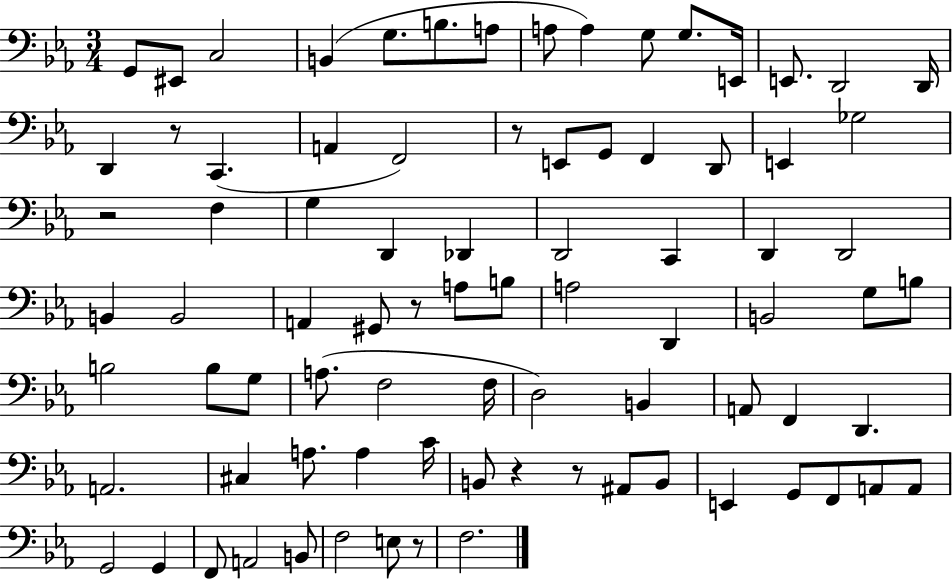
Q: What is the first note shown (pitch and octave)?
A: G2